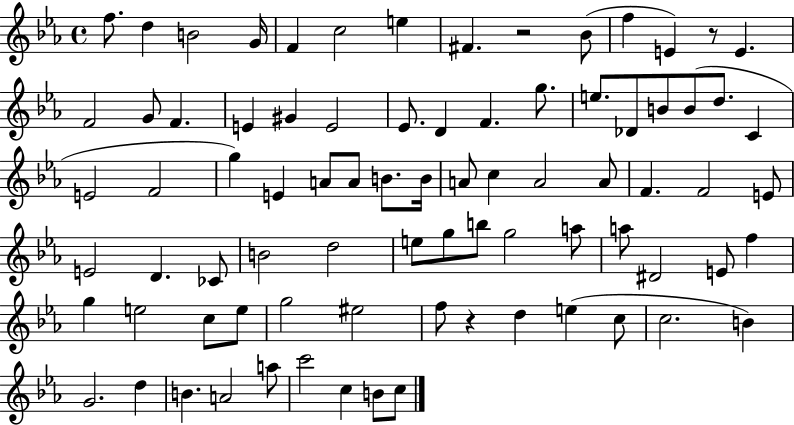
F5/e. D5/q B4/h G4/s F4/q C5/h E5/q F#4/q. R/h Bb4/e F5/q E4/q R/e E4/q. F4/h G4/e F4/q. E4/q G#4/q E4/h Eb4/e. D4/q F4/q. G5/e. E5/e. Db4/e B4/e B4/e D5/e. C4/q E4/h F4/h G5/q E4/q A4/e A4/e B4/e. B4/s A4/e C5/q A4/h A4/e F4/q. F4/h E4/e E4/h D4/q. Cb4/e B4/h D5/h E5/e G5/e B5/e G5/h A5/e A5/e D#4/h E4/e F5/q G5/q E5/h C5/e E5/e G5/h E#5/h F5/e R/q D5/q E5/q C5/e C5/h. B4/q G4/h. D5/q B4/q. A4/h A5/e C6/h C5/q B4/e C5/e